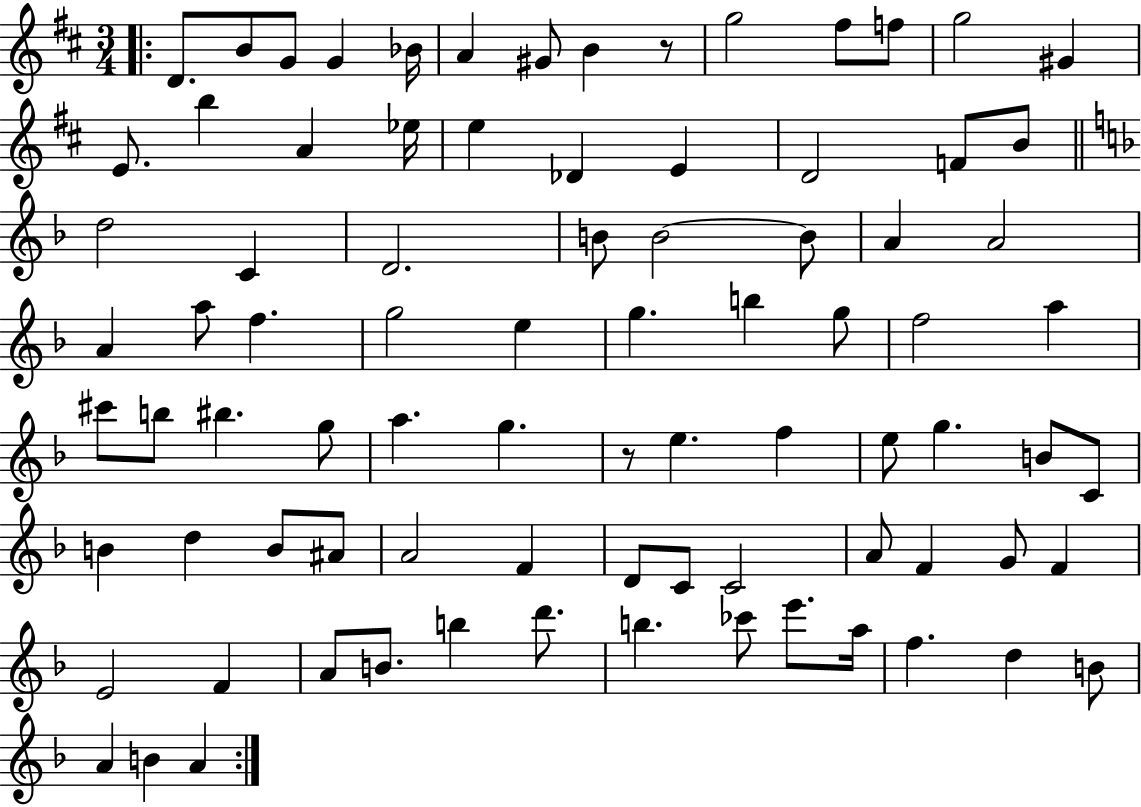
{
  \clef treble
  \numericTimeSignature
  \time 3/4
  \key d \major
  \repeat volta 2 { \bar ".|:" d'8. b'8 g'8 g'4 bes'16 | a'4 gis'8 b'4 r8 | g''2 fis''8 f''8 | g''2 gis'4 | \break e'8. b''4 a'4 ees''16 | e''4 des'4 e'4 | d'2 f'8 b'8 | \bar "||" \break \key d \minor d''2 c'4 | d'2. | b'8 b'2~ b'8 | a'4 a'2 | \break a'4 a''8 f''4. | g''2 e''4 | g''4. b''4 g''8 | f''2 a''4 | \break cis'''8 b''8 bis''4. g''8 | a''4. g''4. | r8 e''4. f''4 | e''8 g''4. b'8 c'8 | \break b'4 d''4 b'8 ais'8 | a'2 f'4 | d'8 c'8 c'2 | a'8 f'4 g'8 f'4 | \break e'2 f'4 | a'8 b'8. b''4 d'''8. | b''4. ces'''8 e'''8. a''16 | f''4. d''4 b'8 | \break a'4 b'4 a'4 | }
}